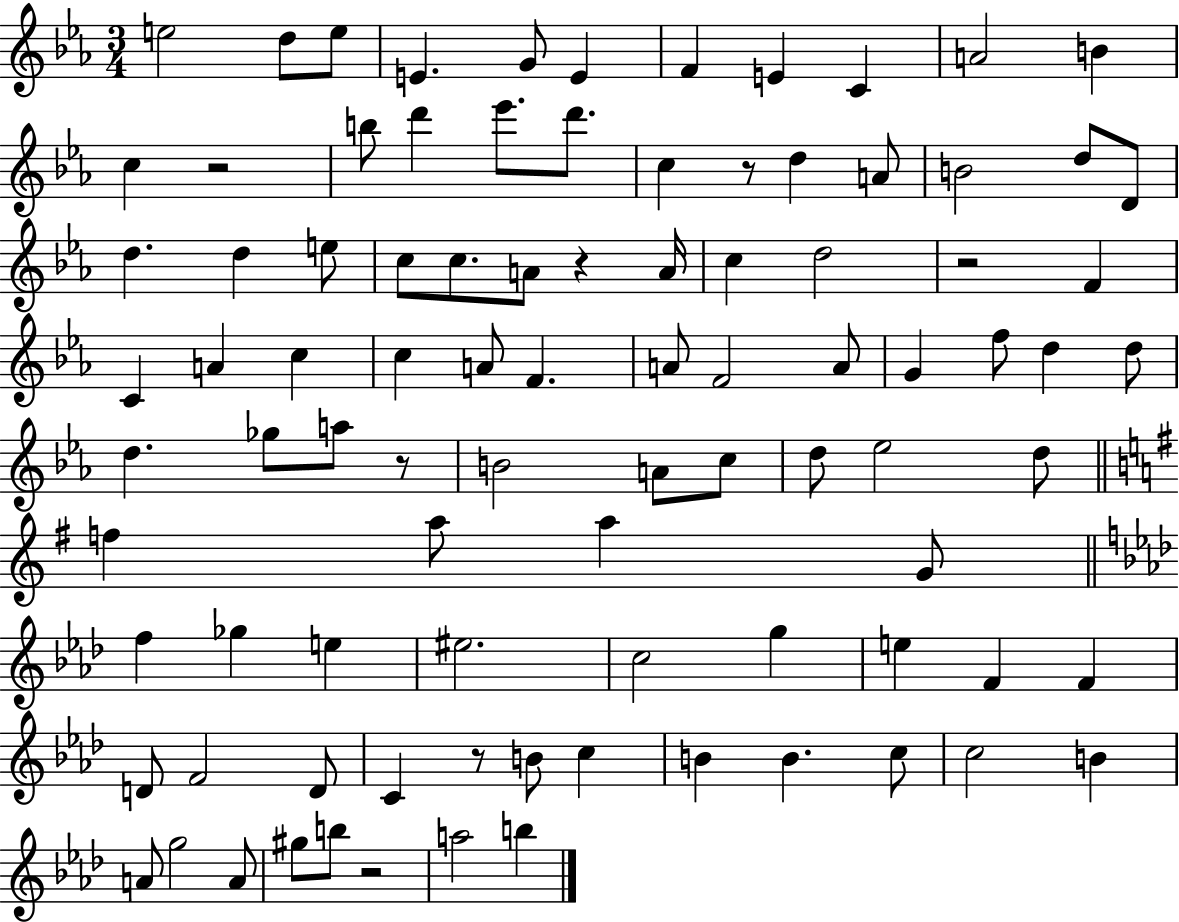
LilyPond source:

{
  \clef treble
  \numericTimeSignature
  \time 3/4
  \key ees \major
  e''2 d''8 e''8 | e'4. g'8 e'4 | f'4 e'4 c'4 | a'2 b'4 | \break c''4 r2 | b''8 d'''4 ees'''8. d'''8. | c''4 r8 d''4 a'8 | b'2 d''8 d'8 | \break d''4. d''4 e''8 | c''8 c''8. a'8 r4 a'16 | c''4 d''2 | r2 f'4 | \break c'4 a'4 c''4 | c''4 a'8 f'4. | a'8 f'2 a'8 | g'4 f''8 d''4 d''8 | \break d''4. ges''8 a''8 r8 | b'2 a'8 c''8 | d''8 ees''2 d''8 | \bar "||" \break \key g \major f''4 a''8 a''4 g'8 | \bar "||" \break \key aes \major f''4 ges''4 e''4 | eis''2. | c''2 g''4 | e''4 f'4 f'4 | \break d'8 f'2 d'8 | c'4 r8 b'8 c''4 | b'4 b'4. c''8 | c''2 b'4 | \break a'8 g''2 a'8 | gis''8 b''8 r2 | a''2 b''4 | \bar "|."
}